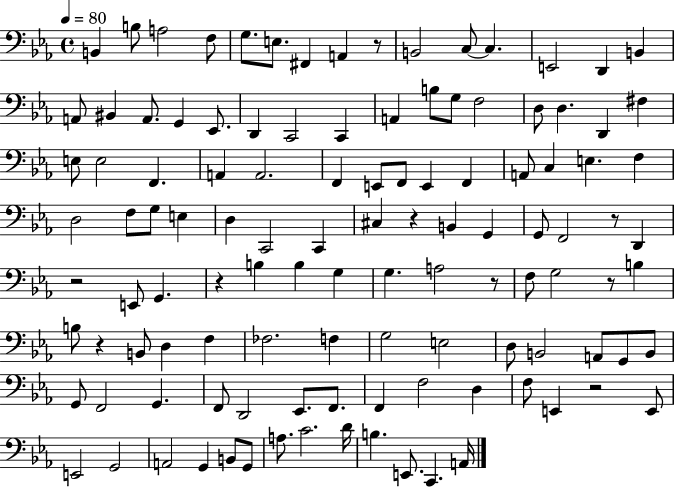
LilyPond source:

{
  \clef bass
  \time 4/4
  \defaultTimeSignature
  \key ees \major
  \tempo 4 = 80
  b,4 b8 a2 f8 | g8. e8. fis,4 a,4 r8 | b,2 c8~ c4. | e,2 d,4 b,4 | \break a,8 bis,4 a,8. g,4 ees,8. | d,4 c,2 c,4 | a,4 b8 g8 f2 | d8 d4. d,4 fis4 | \break e8 e2 f,4. | a,4 a,2. | f,4 e,8 f,8 e,4 f,4 | a,8 c4 e4. f4 | \break d2 f8 g8 e4 | d4 c,2 c,4 | cis4 r4 b,4 g,4 | g,8 f,2 r8 d,4 | \break r2 e,8 g,4. | r4 b4 b4 g4 | g4. a2 r8 | f8 g2 r8 b4 | \break b8 r4 b,8 d4 f4 | fes2. f4 | g2 e2 | d8 b,2 a,8 g,8 b,8 | \break g,8 f,2 g,4. | f,8 d,2 ees,8. f,8. | f,4 f2 d4 | f8 e,4 r2 e,8 | \break e,2 g,2 | a,2 g,4 b,8 g,8 | a8. c'2. d'16 | b4. e,8. c,4. a,16 | \break \bar "|."
}